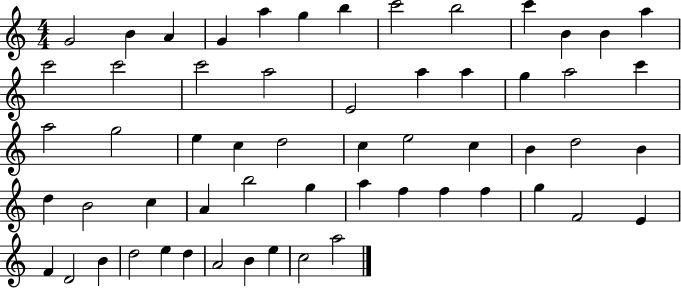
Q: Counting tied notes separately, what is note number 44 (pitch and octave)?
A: F5